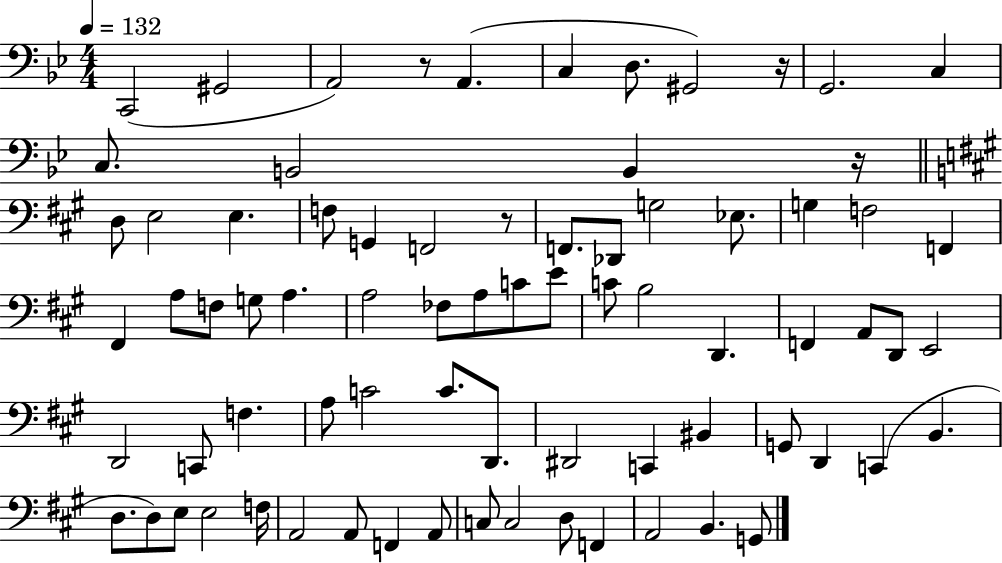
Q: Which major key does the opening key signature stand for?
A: Bb major